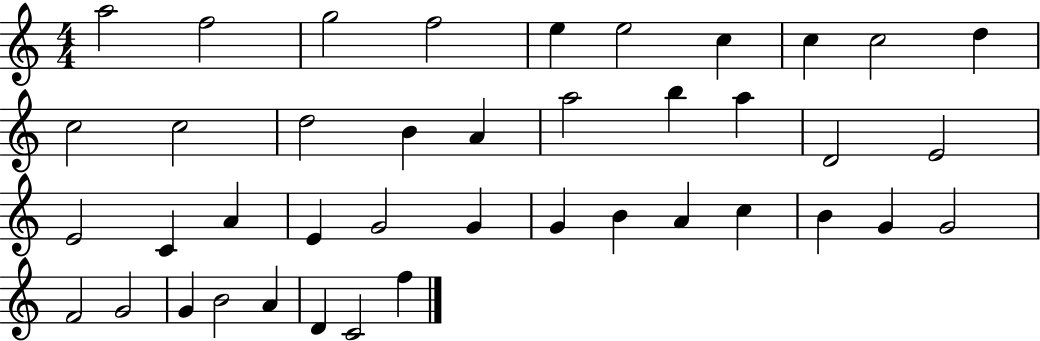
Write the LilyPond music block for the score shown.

{
  \clef treble
  \numericTimeSignature
  \time 4/4
  \key c \major
  a''2 f''2 | g''2 f''2 | e''4 e''2 c''4 | c''4 c''2 d''4 | \break c''2 c''2 | d''2 b'4 a'4 | a''2 b''4 a''4 | d'2 e'2 | \break e'2 c'4 a'4 | e'4 g'2 g'4 | g'4 b'4 a'4 c''4 | b'4 g'4 g'2 | \break f'2 g'2 | g'4 b'2 a'4 | d'4 c'2 f''4 | \bar "|."
}